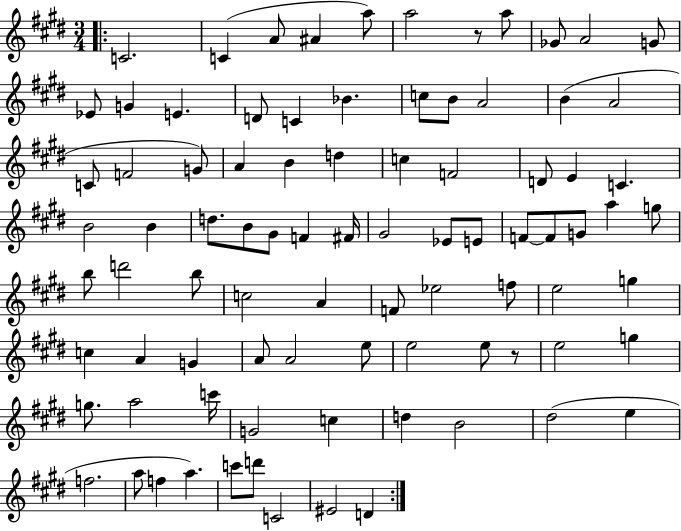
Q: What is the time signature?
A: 3/4